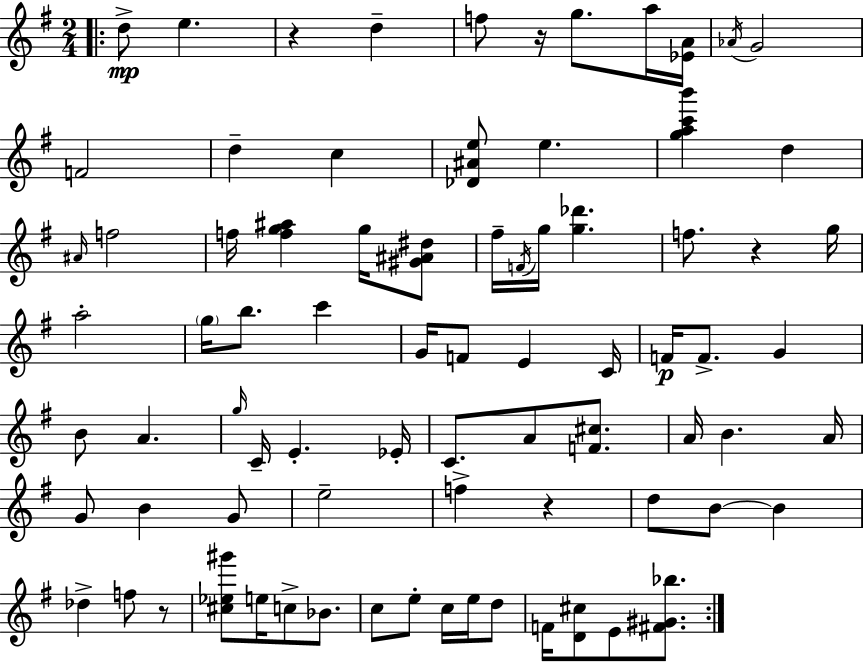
D5/e E5/q. R/q D5/q F5/e R/s G5/e. A5/s [Eb4,A4]/s {Ab4/s} G4/h F4/h D5/q C5/q [Db4,A#4,E5]/e E5/q. [G5,A5,C6,B6]/q D5/q {A#4/s} F5/h F5/s [F5,G5,A#5]/q G5/s [G#4,A#4,D#5]/e F#5/s {F4/s} G5/s [G5,Db6]/q. F5/e. R/q G5/s A5/h G5/s B5/e. C6/q G4/s F4/e E4/q C4/s F4/s F4/e. G4/q B4/e A4/q. {G5/s} C4/s E4/q. Eb4/s C4/e. A4/e [F4,C#5]/e. A4/s B4/q. A4/s G4/e B4/q G4/e E5/h F5/q R/q D5/e B4/e B4/q Db5/q F5/e R/e [C#5,Eb5,G#6]/e E5/s C5/e Bb4/e. C5/e E5/e C5/s E5/s D5/e F4/s [D4,C#5]/e E4/e [F#4,G#4,Bb5]/e.